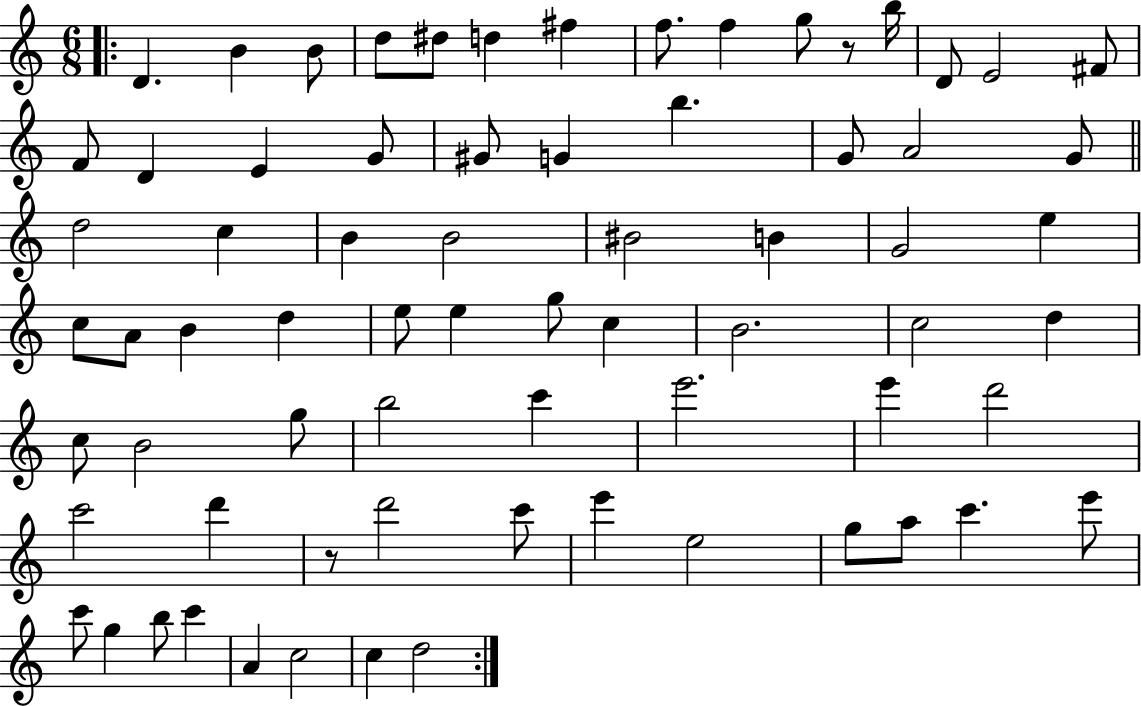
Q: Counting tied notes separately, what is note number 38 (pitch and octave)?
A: E5